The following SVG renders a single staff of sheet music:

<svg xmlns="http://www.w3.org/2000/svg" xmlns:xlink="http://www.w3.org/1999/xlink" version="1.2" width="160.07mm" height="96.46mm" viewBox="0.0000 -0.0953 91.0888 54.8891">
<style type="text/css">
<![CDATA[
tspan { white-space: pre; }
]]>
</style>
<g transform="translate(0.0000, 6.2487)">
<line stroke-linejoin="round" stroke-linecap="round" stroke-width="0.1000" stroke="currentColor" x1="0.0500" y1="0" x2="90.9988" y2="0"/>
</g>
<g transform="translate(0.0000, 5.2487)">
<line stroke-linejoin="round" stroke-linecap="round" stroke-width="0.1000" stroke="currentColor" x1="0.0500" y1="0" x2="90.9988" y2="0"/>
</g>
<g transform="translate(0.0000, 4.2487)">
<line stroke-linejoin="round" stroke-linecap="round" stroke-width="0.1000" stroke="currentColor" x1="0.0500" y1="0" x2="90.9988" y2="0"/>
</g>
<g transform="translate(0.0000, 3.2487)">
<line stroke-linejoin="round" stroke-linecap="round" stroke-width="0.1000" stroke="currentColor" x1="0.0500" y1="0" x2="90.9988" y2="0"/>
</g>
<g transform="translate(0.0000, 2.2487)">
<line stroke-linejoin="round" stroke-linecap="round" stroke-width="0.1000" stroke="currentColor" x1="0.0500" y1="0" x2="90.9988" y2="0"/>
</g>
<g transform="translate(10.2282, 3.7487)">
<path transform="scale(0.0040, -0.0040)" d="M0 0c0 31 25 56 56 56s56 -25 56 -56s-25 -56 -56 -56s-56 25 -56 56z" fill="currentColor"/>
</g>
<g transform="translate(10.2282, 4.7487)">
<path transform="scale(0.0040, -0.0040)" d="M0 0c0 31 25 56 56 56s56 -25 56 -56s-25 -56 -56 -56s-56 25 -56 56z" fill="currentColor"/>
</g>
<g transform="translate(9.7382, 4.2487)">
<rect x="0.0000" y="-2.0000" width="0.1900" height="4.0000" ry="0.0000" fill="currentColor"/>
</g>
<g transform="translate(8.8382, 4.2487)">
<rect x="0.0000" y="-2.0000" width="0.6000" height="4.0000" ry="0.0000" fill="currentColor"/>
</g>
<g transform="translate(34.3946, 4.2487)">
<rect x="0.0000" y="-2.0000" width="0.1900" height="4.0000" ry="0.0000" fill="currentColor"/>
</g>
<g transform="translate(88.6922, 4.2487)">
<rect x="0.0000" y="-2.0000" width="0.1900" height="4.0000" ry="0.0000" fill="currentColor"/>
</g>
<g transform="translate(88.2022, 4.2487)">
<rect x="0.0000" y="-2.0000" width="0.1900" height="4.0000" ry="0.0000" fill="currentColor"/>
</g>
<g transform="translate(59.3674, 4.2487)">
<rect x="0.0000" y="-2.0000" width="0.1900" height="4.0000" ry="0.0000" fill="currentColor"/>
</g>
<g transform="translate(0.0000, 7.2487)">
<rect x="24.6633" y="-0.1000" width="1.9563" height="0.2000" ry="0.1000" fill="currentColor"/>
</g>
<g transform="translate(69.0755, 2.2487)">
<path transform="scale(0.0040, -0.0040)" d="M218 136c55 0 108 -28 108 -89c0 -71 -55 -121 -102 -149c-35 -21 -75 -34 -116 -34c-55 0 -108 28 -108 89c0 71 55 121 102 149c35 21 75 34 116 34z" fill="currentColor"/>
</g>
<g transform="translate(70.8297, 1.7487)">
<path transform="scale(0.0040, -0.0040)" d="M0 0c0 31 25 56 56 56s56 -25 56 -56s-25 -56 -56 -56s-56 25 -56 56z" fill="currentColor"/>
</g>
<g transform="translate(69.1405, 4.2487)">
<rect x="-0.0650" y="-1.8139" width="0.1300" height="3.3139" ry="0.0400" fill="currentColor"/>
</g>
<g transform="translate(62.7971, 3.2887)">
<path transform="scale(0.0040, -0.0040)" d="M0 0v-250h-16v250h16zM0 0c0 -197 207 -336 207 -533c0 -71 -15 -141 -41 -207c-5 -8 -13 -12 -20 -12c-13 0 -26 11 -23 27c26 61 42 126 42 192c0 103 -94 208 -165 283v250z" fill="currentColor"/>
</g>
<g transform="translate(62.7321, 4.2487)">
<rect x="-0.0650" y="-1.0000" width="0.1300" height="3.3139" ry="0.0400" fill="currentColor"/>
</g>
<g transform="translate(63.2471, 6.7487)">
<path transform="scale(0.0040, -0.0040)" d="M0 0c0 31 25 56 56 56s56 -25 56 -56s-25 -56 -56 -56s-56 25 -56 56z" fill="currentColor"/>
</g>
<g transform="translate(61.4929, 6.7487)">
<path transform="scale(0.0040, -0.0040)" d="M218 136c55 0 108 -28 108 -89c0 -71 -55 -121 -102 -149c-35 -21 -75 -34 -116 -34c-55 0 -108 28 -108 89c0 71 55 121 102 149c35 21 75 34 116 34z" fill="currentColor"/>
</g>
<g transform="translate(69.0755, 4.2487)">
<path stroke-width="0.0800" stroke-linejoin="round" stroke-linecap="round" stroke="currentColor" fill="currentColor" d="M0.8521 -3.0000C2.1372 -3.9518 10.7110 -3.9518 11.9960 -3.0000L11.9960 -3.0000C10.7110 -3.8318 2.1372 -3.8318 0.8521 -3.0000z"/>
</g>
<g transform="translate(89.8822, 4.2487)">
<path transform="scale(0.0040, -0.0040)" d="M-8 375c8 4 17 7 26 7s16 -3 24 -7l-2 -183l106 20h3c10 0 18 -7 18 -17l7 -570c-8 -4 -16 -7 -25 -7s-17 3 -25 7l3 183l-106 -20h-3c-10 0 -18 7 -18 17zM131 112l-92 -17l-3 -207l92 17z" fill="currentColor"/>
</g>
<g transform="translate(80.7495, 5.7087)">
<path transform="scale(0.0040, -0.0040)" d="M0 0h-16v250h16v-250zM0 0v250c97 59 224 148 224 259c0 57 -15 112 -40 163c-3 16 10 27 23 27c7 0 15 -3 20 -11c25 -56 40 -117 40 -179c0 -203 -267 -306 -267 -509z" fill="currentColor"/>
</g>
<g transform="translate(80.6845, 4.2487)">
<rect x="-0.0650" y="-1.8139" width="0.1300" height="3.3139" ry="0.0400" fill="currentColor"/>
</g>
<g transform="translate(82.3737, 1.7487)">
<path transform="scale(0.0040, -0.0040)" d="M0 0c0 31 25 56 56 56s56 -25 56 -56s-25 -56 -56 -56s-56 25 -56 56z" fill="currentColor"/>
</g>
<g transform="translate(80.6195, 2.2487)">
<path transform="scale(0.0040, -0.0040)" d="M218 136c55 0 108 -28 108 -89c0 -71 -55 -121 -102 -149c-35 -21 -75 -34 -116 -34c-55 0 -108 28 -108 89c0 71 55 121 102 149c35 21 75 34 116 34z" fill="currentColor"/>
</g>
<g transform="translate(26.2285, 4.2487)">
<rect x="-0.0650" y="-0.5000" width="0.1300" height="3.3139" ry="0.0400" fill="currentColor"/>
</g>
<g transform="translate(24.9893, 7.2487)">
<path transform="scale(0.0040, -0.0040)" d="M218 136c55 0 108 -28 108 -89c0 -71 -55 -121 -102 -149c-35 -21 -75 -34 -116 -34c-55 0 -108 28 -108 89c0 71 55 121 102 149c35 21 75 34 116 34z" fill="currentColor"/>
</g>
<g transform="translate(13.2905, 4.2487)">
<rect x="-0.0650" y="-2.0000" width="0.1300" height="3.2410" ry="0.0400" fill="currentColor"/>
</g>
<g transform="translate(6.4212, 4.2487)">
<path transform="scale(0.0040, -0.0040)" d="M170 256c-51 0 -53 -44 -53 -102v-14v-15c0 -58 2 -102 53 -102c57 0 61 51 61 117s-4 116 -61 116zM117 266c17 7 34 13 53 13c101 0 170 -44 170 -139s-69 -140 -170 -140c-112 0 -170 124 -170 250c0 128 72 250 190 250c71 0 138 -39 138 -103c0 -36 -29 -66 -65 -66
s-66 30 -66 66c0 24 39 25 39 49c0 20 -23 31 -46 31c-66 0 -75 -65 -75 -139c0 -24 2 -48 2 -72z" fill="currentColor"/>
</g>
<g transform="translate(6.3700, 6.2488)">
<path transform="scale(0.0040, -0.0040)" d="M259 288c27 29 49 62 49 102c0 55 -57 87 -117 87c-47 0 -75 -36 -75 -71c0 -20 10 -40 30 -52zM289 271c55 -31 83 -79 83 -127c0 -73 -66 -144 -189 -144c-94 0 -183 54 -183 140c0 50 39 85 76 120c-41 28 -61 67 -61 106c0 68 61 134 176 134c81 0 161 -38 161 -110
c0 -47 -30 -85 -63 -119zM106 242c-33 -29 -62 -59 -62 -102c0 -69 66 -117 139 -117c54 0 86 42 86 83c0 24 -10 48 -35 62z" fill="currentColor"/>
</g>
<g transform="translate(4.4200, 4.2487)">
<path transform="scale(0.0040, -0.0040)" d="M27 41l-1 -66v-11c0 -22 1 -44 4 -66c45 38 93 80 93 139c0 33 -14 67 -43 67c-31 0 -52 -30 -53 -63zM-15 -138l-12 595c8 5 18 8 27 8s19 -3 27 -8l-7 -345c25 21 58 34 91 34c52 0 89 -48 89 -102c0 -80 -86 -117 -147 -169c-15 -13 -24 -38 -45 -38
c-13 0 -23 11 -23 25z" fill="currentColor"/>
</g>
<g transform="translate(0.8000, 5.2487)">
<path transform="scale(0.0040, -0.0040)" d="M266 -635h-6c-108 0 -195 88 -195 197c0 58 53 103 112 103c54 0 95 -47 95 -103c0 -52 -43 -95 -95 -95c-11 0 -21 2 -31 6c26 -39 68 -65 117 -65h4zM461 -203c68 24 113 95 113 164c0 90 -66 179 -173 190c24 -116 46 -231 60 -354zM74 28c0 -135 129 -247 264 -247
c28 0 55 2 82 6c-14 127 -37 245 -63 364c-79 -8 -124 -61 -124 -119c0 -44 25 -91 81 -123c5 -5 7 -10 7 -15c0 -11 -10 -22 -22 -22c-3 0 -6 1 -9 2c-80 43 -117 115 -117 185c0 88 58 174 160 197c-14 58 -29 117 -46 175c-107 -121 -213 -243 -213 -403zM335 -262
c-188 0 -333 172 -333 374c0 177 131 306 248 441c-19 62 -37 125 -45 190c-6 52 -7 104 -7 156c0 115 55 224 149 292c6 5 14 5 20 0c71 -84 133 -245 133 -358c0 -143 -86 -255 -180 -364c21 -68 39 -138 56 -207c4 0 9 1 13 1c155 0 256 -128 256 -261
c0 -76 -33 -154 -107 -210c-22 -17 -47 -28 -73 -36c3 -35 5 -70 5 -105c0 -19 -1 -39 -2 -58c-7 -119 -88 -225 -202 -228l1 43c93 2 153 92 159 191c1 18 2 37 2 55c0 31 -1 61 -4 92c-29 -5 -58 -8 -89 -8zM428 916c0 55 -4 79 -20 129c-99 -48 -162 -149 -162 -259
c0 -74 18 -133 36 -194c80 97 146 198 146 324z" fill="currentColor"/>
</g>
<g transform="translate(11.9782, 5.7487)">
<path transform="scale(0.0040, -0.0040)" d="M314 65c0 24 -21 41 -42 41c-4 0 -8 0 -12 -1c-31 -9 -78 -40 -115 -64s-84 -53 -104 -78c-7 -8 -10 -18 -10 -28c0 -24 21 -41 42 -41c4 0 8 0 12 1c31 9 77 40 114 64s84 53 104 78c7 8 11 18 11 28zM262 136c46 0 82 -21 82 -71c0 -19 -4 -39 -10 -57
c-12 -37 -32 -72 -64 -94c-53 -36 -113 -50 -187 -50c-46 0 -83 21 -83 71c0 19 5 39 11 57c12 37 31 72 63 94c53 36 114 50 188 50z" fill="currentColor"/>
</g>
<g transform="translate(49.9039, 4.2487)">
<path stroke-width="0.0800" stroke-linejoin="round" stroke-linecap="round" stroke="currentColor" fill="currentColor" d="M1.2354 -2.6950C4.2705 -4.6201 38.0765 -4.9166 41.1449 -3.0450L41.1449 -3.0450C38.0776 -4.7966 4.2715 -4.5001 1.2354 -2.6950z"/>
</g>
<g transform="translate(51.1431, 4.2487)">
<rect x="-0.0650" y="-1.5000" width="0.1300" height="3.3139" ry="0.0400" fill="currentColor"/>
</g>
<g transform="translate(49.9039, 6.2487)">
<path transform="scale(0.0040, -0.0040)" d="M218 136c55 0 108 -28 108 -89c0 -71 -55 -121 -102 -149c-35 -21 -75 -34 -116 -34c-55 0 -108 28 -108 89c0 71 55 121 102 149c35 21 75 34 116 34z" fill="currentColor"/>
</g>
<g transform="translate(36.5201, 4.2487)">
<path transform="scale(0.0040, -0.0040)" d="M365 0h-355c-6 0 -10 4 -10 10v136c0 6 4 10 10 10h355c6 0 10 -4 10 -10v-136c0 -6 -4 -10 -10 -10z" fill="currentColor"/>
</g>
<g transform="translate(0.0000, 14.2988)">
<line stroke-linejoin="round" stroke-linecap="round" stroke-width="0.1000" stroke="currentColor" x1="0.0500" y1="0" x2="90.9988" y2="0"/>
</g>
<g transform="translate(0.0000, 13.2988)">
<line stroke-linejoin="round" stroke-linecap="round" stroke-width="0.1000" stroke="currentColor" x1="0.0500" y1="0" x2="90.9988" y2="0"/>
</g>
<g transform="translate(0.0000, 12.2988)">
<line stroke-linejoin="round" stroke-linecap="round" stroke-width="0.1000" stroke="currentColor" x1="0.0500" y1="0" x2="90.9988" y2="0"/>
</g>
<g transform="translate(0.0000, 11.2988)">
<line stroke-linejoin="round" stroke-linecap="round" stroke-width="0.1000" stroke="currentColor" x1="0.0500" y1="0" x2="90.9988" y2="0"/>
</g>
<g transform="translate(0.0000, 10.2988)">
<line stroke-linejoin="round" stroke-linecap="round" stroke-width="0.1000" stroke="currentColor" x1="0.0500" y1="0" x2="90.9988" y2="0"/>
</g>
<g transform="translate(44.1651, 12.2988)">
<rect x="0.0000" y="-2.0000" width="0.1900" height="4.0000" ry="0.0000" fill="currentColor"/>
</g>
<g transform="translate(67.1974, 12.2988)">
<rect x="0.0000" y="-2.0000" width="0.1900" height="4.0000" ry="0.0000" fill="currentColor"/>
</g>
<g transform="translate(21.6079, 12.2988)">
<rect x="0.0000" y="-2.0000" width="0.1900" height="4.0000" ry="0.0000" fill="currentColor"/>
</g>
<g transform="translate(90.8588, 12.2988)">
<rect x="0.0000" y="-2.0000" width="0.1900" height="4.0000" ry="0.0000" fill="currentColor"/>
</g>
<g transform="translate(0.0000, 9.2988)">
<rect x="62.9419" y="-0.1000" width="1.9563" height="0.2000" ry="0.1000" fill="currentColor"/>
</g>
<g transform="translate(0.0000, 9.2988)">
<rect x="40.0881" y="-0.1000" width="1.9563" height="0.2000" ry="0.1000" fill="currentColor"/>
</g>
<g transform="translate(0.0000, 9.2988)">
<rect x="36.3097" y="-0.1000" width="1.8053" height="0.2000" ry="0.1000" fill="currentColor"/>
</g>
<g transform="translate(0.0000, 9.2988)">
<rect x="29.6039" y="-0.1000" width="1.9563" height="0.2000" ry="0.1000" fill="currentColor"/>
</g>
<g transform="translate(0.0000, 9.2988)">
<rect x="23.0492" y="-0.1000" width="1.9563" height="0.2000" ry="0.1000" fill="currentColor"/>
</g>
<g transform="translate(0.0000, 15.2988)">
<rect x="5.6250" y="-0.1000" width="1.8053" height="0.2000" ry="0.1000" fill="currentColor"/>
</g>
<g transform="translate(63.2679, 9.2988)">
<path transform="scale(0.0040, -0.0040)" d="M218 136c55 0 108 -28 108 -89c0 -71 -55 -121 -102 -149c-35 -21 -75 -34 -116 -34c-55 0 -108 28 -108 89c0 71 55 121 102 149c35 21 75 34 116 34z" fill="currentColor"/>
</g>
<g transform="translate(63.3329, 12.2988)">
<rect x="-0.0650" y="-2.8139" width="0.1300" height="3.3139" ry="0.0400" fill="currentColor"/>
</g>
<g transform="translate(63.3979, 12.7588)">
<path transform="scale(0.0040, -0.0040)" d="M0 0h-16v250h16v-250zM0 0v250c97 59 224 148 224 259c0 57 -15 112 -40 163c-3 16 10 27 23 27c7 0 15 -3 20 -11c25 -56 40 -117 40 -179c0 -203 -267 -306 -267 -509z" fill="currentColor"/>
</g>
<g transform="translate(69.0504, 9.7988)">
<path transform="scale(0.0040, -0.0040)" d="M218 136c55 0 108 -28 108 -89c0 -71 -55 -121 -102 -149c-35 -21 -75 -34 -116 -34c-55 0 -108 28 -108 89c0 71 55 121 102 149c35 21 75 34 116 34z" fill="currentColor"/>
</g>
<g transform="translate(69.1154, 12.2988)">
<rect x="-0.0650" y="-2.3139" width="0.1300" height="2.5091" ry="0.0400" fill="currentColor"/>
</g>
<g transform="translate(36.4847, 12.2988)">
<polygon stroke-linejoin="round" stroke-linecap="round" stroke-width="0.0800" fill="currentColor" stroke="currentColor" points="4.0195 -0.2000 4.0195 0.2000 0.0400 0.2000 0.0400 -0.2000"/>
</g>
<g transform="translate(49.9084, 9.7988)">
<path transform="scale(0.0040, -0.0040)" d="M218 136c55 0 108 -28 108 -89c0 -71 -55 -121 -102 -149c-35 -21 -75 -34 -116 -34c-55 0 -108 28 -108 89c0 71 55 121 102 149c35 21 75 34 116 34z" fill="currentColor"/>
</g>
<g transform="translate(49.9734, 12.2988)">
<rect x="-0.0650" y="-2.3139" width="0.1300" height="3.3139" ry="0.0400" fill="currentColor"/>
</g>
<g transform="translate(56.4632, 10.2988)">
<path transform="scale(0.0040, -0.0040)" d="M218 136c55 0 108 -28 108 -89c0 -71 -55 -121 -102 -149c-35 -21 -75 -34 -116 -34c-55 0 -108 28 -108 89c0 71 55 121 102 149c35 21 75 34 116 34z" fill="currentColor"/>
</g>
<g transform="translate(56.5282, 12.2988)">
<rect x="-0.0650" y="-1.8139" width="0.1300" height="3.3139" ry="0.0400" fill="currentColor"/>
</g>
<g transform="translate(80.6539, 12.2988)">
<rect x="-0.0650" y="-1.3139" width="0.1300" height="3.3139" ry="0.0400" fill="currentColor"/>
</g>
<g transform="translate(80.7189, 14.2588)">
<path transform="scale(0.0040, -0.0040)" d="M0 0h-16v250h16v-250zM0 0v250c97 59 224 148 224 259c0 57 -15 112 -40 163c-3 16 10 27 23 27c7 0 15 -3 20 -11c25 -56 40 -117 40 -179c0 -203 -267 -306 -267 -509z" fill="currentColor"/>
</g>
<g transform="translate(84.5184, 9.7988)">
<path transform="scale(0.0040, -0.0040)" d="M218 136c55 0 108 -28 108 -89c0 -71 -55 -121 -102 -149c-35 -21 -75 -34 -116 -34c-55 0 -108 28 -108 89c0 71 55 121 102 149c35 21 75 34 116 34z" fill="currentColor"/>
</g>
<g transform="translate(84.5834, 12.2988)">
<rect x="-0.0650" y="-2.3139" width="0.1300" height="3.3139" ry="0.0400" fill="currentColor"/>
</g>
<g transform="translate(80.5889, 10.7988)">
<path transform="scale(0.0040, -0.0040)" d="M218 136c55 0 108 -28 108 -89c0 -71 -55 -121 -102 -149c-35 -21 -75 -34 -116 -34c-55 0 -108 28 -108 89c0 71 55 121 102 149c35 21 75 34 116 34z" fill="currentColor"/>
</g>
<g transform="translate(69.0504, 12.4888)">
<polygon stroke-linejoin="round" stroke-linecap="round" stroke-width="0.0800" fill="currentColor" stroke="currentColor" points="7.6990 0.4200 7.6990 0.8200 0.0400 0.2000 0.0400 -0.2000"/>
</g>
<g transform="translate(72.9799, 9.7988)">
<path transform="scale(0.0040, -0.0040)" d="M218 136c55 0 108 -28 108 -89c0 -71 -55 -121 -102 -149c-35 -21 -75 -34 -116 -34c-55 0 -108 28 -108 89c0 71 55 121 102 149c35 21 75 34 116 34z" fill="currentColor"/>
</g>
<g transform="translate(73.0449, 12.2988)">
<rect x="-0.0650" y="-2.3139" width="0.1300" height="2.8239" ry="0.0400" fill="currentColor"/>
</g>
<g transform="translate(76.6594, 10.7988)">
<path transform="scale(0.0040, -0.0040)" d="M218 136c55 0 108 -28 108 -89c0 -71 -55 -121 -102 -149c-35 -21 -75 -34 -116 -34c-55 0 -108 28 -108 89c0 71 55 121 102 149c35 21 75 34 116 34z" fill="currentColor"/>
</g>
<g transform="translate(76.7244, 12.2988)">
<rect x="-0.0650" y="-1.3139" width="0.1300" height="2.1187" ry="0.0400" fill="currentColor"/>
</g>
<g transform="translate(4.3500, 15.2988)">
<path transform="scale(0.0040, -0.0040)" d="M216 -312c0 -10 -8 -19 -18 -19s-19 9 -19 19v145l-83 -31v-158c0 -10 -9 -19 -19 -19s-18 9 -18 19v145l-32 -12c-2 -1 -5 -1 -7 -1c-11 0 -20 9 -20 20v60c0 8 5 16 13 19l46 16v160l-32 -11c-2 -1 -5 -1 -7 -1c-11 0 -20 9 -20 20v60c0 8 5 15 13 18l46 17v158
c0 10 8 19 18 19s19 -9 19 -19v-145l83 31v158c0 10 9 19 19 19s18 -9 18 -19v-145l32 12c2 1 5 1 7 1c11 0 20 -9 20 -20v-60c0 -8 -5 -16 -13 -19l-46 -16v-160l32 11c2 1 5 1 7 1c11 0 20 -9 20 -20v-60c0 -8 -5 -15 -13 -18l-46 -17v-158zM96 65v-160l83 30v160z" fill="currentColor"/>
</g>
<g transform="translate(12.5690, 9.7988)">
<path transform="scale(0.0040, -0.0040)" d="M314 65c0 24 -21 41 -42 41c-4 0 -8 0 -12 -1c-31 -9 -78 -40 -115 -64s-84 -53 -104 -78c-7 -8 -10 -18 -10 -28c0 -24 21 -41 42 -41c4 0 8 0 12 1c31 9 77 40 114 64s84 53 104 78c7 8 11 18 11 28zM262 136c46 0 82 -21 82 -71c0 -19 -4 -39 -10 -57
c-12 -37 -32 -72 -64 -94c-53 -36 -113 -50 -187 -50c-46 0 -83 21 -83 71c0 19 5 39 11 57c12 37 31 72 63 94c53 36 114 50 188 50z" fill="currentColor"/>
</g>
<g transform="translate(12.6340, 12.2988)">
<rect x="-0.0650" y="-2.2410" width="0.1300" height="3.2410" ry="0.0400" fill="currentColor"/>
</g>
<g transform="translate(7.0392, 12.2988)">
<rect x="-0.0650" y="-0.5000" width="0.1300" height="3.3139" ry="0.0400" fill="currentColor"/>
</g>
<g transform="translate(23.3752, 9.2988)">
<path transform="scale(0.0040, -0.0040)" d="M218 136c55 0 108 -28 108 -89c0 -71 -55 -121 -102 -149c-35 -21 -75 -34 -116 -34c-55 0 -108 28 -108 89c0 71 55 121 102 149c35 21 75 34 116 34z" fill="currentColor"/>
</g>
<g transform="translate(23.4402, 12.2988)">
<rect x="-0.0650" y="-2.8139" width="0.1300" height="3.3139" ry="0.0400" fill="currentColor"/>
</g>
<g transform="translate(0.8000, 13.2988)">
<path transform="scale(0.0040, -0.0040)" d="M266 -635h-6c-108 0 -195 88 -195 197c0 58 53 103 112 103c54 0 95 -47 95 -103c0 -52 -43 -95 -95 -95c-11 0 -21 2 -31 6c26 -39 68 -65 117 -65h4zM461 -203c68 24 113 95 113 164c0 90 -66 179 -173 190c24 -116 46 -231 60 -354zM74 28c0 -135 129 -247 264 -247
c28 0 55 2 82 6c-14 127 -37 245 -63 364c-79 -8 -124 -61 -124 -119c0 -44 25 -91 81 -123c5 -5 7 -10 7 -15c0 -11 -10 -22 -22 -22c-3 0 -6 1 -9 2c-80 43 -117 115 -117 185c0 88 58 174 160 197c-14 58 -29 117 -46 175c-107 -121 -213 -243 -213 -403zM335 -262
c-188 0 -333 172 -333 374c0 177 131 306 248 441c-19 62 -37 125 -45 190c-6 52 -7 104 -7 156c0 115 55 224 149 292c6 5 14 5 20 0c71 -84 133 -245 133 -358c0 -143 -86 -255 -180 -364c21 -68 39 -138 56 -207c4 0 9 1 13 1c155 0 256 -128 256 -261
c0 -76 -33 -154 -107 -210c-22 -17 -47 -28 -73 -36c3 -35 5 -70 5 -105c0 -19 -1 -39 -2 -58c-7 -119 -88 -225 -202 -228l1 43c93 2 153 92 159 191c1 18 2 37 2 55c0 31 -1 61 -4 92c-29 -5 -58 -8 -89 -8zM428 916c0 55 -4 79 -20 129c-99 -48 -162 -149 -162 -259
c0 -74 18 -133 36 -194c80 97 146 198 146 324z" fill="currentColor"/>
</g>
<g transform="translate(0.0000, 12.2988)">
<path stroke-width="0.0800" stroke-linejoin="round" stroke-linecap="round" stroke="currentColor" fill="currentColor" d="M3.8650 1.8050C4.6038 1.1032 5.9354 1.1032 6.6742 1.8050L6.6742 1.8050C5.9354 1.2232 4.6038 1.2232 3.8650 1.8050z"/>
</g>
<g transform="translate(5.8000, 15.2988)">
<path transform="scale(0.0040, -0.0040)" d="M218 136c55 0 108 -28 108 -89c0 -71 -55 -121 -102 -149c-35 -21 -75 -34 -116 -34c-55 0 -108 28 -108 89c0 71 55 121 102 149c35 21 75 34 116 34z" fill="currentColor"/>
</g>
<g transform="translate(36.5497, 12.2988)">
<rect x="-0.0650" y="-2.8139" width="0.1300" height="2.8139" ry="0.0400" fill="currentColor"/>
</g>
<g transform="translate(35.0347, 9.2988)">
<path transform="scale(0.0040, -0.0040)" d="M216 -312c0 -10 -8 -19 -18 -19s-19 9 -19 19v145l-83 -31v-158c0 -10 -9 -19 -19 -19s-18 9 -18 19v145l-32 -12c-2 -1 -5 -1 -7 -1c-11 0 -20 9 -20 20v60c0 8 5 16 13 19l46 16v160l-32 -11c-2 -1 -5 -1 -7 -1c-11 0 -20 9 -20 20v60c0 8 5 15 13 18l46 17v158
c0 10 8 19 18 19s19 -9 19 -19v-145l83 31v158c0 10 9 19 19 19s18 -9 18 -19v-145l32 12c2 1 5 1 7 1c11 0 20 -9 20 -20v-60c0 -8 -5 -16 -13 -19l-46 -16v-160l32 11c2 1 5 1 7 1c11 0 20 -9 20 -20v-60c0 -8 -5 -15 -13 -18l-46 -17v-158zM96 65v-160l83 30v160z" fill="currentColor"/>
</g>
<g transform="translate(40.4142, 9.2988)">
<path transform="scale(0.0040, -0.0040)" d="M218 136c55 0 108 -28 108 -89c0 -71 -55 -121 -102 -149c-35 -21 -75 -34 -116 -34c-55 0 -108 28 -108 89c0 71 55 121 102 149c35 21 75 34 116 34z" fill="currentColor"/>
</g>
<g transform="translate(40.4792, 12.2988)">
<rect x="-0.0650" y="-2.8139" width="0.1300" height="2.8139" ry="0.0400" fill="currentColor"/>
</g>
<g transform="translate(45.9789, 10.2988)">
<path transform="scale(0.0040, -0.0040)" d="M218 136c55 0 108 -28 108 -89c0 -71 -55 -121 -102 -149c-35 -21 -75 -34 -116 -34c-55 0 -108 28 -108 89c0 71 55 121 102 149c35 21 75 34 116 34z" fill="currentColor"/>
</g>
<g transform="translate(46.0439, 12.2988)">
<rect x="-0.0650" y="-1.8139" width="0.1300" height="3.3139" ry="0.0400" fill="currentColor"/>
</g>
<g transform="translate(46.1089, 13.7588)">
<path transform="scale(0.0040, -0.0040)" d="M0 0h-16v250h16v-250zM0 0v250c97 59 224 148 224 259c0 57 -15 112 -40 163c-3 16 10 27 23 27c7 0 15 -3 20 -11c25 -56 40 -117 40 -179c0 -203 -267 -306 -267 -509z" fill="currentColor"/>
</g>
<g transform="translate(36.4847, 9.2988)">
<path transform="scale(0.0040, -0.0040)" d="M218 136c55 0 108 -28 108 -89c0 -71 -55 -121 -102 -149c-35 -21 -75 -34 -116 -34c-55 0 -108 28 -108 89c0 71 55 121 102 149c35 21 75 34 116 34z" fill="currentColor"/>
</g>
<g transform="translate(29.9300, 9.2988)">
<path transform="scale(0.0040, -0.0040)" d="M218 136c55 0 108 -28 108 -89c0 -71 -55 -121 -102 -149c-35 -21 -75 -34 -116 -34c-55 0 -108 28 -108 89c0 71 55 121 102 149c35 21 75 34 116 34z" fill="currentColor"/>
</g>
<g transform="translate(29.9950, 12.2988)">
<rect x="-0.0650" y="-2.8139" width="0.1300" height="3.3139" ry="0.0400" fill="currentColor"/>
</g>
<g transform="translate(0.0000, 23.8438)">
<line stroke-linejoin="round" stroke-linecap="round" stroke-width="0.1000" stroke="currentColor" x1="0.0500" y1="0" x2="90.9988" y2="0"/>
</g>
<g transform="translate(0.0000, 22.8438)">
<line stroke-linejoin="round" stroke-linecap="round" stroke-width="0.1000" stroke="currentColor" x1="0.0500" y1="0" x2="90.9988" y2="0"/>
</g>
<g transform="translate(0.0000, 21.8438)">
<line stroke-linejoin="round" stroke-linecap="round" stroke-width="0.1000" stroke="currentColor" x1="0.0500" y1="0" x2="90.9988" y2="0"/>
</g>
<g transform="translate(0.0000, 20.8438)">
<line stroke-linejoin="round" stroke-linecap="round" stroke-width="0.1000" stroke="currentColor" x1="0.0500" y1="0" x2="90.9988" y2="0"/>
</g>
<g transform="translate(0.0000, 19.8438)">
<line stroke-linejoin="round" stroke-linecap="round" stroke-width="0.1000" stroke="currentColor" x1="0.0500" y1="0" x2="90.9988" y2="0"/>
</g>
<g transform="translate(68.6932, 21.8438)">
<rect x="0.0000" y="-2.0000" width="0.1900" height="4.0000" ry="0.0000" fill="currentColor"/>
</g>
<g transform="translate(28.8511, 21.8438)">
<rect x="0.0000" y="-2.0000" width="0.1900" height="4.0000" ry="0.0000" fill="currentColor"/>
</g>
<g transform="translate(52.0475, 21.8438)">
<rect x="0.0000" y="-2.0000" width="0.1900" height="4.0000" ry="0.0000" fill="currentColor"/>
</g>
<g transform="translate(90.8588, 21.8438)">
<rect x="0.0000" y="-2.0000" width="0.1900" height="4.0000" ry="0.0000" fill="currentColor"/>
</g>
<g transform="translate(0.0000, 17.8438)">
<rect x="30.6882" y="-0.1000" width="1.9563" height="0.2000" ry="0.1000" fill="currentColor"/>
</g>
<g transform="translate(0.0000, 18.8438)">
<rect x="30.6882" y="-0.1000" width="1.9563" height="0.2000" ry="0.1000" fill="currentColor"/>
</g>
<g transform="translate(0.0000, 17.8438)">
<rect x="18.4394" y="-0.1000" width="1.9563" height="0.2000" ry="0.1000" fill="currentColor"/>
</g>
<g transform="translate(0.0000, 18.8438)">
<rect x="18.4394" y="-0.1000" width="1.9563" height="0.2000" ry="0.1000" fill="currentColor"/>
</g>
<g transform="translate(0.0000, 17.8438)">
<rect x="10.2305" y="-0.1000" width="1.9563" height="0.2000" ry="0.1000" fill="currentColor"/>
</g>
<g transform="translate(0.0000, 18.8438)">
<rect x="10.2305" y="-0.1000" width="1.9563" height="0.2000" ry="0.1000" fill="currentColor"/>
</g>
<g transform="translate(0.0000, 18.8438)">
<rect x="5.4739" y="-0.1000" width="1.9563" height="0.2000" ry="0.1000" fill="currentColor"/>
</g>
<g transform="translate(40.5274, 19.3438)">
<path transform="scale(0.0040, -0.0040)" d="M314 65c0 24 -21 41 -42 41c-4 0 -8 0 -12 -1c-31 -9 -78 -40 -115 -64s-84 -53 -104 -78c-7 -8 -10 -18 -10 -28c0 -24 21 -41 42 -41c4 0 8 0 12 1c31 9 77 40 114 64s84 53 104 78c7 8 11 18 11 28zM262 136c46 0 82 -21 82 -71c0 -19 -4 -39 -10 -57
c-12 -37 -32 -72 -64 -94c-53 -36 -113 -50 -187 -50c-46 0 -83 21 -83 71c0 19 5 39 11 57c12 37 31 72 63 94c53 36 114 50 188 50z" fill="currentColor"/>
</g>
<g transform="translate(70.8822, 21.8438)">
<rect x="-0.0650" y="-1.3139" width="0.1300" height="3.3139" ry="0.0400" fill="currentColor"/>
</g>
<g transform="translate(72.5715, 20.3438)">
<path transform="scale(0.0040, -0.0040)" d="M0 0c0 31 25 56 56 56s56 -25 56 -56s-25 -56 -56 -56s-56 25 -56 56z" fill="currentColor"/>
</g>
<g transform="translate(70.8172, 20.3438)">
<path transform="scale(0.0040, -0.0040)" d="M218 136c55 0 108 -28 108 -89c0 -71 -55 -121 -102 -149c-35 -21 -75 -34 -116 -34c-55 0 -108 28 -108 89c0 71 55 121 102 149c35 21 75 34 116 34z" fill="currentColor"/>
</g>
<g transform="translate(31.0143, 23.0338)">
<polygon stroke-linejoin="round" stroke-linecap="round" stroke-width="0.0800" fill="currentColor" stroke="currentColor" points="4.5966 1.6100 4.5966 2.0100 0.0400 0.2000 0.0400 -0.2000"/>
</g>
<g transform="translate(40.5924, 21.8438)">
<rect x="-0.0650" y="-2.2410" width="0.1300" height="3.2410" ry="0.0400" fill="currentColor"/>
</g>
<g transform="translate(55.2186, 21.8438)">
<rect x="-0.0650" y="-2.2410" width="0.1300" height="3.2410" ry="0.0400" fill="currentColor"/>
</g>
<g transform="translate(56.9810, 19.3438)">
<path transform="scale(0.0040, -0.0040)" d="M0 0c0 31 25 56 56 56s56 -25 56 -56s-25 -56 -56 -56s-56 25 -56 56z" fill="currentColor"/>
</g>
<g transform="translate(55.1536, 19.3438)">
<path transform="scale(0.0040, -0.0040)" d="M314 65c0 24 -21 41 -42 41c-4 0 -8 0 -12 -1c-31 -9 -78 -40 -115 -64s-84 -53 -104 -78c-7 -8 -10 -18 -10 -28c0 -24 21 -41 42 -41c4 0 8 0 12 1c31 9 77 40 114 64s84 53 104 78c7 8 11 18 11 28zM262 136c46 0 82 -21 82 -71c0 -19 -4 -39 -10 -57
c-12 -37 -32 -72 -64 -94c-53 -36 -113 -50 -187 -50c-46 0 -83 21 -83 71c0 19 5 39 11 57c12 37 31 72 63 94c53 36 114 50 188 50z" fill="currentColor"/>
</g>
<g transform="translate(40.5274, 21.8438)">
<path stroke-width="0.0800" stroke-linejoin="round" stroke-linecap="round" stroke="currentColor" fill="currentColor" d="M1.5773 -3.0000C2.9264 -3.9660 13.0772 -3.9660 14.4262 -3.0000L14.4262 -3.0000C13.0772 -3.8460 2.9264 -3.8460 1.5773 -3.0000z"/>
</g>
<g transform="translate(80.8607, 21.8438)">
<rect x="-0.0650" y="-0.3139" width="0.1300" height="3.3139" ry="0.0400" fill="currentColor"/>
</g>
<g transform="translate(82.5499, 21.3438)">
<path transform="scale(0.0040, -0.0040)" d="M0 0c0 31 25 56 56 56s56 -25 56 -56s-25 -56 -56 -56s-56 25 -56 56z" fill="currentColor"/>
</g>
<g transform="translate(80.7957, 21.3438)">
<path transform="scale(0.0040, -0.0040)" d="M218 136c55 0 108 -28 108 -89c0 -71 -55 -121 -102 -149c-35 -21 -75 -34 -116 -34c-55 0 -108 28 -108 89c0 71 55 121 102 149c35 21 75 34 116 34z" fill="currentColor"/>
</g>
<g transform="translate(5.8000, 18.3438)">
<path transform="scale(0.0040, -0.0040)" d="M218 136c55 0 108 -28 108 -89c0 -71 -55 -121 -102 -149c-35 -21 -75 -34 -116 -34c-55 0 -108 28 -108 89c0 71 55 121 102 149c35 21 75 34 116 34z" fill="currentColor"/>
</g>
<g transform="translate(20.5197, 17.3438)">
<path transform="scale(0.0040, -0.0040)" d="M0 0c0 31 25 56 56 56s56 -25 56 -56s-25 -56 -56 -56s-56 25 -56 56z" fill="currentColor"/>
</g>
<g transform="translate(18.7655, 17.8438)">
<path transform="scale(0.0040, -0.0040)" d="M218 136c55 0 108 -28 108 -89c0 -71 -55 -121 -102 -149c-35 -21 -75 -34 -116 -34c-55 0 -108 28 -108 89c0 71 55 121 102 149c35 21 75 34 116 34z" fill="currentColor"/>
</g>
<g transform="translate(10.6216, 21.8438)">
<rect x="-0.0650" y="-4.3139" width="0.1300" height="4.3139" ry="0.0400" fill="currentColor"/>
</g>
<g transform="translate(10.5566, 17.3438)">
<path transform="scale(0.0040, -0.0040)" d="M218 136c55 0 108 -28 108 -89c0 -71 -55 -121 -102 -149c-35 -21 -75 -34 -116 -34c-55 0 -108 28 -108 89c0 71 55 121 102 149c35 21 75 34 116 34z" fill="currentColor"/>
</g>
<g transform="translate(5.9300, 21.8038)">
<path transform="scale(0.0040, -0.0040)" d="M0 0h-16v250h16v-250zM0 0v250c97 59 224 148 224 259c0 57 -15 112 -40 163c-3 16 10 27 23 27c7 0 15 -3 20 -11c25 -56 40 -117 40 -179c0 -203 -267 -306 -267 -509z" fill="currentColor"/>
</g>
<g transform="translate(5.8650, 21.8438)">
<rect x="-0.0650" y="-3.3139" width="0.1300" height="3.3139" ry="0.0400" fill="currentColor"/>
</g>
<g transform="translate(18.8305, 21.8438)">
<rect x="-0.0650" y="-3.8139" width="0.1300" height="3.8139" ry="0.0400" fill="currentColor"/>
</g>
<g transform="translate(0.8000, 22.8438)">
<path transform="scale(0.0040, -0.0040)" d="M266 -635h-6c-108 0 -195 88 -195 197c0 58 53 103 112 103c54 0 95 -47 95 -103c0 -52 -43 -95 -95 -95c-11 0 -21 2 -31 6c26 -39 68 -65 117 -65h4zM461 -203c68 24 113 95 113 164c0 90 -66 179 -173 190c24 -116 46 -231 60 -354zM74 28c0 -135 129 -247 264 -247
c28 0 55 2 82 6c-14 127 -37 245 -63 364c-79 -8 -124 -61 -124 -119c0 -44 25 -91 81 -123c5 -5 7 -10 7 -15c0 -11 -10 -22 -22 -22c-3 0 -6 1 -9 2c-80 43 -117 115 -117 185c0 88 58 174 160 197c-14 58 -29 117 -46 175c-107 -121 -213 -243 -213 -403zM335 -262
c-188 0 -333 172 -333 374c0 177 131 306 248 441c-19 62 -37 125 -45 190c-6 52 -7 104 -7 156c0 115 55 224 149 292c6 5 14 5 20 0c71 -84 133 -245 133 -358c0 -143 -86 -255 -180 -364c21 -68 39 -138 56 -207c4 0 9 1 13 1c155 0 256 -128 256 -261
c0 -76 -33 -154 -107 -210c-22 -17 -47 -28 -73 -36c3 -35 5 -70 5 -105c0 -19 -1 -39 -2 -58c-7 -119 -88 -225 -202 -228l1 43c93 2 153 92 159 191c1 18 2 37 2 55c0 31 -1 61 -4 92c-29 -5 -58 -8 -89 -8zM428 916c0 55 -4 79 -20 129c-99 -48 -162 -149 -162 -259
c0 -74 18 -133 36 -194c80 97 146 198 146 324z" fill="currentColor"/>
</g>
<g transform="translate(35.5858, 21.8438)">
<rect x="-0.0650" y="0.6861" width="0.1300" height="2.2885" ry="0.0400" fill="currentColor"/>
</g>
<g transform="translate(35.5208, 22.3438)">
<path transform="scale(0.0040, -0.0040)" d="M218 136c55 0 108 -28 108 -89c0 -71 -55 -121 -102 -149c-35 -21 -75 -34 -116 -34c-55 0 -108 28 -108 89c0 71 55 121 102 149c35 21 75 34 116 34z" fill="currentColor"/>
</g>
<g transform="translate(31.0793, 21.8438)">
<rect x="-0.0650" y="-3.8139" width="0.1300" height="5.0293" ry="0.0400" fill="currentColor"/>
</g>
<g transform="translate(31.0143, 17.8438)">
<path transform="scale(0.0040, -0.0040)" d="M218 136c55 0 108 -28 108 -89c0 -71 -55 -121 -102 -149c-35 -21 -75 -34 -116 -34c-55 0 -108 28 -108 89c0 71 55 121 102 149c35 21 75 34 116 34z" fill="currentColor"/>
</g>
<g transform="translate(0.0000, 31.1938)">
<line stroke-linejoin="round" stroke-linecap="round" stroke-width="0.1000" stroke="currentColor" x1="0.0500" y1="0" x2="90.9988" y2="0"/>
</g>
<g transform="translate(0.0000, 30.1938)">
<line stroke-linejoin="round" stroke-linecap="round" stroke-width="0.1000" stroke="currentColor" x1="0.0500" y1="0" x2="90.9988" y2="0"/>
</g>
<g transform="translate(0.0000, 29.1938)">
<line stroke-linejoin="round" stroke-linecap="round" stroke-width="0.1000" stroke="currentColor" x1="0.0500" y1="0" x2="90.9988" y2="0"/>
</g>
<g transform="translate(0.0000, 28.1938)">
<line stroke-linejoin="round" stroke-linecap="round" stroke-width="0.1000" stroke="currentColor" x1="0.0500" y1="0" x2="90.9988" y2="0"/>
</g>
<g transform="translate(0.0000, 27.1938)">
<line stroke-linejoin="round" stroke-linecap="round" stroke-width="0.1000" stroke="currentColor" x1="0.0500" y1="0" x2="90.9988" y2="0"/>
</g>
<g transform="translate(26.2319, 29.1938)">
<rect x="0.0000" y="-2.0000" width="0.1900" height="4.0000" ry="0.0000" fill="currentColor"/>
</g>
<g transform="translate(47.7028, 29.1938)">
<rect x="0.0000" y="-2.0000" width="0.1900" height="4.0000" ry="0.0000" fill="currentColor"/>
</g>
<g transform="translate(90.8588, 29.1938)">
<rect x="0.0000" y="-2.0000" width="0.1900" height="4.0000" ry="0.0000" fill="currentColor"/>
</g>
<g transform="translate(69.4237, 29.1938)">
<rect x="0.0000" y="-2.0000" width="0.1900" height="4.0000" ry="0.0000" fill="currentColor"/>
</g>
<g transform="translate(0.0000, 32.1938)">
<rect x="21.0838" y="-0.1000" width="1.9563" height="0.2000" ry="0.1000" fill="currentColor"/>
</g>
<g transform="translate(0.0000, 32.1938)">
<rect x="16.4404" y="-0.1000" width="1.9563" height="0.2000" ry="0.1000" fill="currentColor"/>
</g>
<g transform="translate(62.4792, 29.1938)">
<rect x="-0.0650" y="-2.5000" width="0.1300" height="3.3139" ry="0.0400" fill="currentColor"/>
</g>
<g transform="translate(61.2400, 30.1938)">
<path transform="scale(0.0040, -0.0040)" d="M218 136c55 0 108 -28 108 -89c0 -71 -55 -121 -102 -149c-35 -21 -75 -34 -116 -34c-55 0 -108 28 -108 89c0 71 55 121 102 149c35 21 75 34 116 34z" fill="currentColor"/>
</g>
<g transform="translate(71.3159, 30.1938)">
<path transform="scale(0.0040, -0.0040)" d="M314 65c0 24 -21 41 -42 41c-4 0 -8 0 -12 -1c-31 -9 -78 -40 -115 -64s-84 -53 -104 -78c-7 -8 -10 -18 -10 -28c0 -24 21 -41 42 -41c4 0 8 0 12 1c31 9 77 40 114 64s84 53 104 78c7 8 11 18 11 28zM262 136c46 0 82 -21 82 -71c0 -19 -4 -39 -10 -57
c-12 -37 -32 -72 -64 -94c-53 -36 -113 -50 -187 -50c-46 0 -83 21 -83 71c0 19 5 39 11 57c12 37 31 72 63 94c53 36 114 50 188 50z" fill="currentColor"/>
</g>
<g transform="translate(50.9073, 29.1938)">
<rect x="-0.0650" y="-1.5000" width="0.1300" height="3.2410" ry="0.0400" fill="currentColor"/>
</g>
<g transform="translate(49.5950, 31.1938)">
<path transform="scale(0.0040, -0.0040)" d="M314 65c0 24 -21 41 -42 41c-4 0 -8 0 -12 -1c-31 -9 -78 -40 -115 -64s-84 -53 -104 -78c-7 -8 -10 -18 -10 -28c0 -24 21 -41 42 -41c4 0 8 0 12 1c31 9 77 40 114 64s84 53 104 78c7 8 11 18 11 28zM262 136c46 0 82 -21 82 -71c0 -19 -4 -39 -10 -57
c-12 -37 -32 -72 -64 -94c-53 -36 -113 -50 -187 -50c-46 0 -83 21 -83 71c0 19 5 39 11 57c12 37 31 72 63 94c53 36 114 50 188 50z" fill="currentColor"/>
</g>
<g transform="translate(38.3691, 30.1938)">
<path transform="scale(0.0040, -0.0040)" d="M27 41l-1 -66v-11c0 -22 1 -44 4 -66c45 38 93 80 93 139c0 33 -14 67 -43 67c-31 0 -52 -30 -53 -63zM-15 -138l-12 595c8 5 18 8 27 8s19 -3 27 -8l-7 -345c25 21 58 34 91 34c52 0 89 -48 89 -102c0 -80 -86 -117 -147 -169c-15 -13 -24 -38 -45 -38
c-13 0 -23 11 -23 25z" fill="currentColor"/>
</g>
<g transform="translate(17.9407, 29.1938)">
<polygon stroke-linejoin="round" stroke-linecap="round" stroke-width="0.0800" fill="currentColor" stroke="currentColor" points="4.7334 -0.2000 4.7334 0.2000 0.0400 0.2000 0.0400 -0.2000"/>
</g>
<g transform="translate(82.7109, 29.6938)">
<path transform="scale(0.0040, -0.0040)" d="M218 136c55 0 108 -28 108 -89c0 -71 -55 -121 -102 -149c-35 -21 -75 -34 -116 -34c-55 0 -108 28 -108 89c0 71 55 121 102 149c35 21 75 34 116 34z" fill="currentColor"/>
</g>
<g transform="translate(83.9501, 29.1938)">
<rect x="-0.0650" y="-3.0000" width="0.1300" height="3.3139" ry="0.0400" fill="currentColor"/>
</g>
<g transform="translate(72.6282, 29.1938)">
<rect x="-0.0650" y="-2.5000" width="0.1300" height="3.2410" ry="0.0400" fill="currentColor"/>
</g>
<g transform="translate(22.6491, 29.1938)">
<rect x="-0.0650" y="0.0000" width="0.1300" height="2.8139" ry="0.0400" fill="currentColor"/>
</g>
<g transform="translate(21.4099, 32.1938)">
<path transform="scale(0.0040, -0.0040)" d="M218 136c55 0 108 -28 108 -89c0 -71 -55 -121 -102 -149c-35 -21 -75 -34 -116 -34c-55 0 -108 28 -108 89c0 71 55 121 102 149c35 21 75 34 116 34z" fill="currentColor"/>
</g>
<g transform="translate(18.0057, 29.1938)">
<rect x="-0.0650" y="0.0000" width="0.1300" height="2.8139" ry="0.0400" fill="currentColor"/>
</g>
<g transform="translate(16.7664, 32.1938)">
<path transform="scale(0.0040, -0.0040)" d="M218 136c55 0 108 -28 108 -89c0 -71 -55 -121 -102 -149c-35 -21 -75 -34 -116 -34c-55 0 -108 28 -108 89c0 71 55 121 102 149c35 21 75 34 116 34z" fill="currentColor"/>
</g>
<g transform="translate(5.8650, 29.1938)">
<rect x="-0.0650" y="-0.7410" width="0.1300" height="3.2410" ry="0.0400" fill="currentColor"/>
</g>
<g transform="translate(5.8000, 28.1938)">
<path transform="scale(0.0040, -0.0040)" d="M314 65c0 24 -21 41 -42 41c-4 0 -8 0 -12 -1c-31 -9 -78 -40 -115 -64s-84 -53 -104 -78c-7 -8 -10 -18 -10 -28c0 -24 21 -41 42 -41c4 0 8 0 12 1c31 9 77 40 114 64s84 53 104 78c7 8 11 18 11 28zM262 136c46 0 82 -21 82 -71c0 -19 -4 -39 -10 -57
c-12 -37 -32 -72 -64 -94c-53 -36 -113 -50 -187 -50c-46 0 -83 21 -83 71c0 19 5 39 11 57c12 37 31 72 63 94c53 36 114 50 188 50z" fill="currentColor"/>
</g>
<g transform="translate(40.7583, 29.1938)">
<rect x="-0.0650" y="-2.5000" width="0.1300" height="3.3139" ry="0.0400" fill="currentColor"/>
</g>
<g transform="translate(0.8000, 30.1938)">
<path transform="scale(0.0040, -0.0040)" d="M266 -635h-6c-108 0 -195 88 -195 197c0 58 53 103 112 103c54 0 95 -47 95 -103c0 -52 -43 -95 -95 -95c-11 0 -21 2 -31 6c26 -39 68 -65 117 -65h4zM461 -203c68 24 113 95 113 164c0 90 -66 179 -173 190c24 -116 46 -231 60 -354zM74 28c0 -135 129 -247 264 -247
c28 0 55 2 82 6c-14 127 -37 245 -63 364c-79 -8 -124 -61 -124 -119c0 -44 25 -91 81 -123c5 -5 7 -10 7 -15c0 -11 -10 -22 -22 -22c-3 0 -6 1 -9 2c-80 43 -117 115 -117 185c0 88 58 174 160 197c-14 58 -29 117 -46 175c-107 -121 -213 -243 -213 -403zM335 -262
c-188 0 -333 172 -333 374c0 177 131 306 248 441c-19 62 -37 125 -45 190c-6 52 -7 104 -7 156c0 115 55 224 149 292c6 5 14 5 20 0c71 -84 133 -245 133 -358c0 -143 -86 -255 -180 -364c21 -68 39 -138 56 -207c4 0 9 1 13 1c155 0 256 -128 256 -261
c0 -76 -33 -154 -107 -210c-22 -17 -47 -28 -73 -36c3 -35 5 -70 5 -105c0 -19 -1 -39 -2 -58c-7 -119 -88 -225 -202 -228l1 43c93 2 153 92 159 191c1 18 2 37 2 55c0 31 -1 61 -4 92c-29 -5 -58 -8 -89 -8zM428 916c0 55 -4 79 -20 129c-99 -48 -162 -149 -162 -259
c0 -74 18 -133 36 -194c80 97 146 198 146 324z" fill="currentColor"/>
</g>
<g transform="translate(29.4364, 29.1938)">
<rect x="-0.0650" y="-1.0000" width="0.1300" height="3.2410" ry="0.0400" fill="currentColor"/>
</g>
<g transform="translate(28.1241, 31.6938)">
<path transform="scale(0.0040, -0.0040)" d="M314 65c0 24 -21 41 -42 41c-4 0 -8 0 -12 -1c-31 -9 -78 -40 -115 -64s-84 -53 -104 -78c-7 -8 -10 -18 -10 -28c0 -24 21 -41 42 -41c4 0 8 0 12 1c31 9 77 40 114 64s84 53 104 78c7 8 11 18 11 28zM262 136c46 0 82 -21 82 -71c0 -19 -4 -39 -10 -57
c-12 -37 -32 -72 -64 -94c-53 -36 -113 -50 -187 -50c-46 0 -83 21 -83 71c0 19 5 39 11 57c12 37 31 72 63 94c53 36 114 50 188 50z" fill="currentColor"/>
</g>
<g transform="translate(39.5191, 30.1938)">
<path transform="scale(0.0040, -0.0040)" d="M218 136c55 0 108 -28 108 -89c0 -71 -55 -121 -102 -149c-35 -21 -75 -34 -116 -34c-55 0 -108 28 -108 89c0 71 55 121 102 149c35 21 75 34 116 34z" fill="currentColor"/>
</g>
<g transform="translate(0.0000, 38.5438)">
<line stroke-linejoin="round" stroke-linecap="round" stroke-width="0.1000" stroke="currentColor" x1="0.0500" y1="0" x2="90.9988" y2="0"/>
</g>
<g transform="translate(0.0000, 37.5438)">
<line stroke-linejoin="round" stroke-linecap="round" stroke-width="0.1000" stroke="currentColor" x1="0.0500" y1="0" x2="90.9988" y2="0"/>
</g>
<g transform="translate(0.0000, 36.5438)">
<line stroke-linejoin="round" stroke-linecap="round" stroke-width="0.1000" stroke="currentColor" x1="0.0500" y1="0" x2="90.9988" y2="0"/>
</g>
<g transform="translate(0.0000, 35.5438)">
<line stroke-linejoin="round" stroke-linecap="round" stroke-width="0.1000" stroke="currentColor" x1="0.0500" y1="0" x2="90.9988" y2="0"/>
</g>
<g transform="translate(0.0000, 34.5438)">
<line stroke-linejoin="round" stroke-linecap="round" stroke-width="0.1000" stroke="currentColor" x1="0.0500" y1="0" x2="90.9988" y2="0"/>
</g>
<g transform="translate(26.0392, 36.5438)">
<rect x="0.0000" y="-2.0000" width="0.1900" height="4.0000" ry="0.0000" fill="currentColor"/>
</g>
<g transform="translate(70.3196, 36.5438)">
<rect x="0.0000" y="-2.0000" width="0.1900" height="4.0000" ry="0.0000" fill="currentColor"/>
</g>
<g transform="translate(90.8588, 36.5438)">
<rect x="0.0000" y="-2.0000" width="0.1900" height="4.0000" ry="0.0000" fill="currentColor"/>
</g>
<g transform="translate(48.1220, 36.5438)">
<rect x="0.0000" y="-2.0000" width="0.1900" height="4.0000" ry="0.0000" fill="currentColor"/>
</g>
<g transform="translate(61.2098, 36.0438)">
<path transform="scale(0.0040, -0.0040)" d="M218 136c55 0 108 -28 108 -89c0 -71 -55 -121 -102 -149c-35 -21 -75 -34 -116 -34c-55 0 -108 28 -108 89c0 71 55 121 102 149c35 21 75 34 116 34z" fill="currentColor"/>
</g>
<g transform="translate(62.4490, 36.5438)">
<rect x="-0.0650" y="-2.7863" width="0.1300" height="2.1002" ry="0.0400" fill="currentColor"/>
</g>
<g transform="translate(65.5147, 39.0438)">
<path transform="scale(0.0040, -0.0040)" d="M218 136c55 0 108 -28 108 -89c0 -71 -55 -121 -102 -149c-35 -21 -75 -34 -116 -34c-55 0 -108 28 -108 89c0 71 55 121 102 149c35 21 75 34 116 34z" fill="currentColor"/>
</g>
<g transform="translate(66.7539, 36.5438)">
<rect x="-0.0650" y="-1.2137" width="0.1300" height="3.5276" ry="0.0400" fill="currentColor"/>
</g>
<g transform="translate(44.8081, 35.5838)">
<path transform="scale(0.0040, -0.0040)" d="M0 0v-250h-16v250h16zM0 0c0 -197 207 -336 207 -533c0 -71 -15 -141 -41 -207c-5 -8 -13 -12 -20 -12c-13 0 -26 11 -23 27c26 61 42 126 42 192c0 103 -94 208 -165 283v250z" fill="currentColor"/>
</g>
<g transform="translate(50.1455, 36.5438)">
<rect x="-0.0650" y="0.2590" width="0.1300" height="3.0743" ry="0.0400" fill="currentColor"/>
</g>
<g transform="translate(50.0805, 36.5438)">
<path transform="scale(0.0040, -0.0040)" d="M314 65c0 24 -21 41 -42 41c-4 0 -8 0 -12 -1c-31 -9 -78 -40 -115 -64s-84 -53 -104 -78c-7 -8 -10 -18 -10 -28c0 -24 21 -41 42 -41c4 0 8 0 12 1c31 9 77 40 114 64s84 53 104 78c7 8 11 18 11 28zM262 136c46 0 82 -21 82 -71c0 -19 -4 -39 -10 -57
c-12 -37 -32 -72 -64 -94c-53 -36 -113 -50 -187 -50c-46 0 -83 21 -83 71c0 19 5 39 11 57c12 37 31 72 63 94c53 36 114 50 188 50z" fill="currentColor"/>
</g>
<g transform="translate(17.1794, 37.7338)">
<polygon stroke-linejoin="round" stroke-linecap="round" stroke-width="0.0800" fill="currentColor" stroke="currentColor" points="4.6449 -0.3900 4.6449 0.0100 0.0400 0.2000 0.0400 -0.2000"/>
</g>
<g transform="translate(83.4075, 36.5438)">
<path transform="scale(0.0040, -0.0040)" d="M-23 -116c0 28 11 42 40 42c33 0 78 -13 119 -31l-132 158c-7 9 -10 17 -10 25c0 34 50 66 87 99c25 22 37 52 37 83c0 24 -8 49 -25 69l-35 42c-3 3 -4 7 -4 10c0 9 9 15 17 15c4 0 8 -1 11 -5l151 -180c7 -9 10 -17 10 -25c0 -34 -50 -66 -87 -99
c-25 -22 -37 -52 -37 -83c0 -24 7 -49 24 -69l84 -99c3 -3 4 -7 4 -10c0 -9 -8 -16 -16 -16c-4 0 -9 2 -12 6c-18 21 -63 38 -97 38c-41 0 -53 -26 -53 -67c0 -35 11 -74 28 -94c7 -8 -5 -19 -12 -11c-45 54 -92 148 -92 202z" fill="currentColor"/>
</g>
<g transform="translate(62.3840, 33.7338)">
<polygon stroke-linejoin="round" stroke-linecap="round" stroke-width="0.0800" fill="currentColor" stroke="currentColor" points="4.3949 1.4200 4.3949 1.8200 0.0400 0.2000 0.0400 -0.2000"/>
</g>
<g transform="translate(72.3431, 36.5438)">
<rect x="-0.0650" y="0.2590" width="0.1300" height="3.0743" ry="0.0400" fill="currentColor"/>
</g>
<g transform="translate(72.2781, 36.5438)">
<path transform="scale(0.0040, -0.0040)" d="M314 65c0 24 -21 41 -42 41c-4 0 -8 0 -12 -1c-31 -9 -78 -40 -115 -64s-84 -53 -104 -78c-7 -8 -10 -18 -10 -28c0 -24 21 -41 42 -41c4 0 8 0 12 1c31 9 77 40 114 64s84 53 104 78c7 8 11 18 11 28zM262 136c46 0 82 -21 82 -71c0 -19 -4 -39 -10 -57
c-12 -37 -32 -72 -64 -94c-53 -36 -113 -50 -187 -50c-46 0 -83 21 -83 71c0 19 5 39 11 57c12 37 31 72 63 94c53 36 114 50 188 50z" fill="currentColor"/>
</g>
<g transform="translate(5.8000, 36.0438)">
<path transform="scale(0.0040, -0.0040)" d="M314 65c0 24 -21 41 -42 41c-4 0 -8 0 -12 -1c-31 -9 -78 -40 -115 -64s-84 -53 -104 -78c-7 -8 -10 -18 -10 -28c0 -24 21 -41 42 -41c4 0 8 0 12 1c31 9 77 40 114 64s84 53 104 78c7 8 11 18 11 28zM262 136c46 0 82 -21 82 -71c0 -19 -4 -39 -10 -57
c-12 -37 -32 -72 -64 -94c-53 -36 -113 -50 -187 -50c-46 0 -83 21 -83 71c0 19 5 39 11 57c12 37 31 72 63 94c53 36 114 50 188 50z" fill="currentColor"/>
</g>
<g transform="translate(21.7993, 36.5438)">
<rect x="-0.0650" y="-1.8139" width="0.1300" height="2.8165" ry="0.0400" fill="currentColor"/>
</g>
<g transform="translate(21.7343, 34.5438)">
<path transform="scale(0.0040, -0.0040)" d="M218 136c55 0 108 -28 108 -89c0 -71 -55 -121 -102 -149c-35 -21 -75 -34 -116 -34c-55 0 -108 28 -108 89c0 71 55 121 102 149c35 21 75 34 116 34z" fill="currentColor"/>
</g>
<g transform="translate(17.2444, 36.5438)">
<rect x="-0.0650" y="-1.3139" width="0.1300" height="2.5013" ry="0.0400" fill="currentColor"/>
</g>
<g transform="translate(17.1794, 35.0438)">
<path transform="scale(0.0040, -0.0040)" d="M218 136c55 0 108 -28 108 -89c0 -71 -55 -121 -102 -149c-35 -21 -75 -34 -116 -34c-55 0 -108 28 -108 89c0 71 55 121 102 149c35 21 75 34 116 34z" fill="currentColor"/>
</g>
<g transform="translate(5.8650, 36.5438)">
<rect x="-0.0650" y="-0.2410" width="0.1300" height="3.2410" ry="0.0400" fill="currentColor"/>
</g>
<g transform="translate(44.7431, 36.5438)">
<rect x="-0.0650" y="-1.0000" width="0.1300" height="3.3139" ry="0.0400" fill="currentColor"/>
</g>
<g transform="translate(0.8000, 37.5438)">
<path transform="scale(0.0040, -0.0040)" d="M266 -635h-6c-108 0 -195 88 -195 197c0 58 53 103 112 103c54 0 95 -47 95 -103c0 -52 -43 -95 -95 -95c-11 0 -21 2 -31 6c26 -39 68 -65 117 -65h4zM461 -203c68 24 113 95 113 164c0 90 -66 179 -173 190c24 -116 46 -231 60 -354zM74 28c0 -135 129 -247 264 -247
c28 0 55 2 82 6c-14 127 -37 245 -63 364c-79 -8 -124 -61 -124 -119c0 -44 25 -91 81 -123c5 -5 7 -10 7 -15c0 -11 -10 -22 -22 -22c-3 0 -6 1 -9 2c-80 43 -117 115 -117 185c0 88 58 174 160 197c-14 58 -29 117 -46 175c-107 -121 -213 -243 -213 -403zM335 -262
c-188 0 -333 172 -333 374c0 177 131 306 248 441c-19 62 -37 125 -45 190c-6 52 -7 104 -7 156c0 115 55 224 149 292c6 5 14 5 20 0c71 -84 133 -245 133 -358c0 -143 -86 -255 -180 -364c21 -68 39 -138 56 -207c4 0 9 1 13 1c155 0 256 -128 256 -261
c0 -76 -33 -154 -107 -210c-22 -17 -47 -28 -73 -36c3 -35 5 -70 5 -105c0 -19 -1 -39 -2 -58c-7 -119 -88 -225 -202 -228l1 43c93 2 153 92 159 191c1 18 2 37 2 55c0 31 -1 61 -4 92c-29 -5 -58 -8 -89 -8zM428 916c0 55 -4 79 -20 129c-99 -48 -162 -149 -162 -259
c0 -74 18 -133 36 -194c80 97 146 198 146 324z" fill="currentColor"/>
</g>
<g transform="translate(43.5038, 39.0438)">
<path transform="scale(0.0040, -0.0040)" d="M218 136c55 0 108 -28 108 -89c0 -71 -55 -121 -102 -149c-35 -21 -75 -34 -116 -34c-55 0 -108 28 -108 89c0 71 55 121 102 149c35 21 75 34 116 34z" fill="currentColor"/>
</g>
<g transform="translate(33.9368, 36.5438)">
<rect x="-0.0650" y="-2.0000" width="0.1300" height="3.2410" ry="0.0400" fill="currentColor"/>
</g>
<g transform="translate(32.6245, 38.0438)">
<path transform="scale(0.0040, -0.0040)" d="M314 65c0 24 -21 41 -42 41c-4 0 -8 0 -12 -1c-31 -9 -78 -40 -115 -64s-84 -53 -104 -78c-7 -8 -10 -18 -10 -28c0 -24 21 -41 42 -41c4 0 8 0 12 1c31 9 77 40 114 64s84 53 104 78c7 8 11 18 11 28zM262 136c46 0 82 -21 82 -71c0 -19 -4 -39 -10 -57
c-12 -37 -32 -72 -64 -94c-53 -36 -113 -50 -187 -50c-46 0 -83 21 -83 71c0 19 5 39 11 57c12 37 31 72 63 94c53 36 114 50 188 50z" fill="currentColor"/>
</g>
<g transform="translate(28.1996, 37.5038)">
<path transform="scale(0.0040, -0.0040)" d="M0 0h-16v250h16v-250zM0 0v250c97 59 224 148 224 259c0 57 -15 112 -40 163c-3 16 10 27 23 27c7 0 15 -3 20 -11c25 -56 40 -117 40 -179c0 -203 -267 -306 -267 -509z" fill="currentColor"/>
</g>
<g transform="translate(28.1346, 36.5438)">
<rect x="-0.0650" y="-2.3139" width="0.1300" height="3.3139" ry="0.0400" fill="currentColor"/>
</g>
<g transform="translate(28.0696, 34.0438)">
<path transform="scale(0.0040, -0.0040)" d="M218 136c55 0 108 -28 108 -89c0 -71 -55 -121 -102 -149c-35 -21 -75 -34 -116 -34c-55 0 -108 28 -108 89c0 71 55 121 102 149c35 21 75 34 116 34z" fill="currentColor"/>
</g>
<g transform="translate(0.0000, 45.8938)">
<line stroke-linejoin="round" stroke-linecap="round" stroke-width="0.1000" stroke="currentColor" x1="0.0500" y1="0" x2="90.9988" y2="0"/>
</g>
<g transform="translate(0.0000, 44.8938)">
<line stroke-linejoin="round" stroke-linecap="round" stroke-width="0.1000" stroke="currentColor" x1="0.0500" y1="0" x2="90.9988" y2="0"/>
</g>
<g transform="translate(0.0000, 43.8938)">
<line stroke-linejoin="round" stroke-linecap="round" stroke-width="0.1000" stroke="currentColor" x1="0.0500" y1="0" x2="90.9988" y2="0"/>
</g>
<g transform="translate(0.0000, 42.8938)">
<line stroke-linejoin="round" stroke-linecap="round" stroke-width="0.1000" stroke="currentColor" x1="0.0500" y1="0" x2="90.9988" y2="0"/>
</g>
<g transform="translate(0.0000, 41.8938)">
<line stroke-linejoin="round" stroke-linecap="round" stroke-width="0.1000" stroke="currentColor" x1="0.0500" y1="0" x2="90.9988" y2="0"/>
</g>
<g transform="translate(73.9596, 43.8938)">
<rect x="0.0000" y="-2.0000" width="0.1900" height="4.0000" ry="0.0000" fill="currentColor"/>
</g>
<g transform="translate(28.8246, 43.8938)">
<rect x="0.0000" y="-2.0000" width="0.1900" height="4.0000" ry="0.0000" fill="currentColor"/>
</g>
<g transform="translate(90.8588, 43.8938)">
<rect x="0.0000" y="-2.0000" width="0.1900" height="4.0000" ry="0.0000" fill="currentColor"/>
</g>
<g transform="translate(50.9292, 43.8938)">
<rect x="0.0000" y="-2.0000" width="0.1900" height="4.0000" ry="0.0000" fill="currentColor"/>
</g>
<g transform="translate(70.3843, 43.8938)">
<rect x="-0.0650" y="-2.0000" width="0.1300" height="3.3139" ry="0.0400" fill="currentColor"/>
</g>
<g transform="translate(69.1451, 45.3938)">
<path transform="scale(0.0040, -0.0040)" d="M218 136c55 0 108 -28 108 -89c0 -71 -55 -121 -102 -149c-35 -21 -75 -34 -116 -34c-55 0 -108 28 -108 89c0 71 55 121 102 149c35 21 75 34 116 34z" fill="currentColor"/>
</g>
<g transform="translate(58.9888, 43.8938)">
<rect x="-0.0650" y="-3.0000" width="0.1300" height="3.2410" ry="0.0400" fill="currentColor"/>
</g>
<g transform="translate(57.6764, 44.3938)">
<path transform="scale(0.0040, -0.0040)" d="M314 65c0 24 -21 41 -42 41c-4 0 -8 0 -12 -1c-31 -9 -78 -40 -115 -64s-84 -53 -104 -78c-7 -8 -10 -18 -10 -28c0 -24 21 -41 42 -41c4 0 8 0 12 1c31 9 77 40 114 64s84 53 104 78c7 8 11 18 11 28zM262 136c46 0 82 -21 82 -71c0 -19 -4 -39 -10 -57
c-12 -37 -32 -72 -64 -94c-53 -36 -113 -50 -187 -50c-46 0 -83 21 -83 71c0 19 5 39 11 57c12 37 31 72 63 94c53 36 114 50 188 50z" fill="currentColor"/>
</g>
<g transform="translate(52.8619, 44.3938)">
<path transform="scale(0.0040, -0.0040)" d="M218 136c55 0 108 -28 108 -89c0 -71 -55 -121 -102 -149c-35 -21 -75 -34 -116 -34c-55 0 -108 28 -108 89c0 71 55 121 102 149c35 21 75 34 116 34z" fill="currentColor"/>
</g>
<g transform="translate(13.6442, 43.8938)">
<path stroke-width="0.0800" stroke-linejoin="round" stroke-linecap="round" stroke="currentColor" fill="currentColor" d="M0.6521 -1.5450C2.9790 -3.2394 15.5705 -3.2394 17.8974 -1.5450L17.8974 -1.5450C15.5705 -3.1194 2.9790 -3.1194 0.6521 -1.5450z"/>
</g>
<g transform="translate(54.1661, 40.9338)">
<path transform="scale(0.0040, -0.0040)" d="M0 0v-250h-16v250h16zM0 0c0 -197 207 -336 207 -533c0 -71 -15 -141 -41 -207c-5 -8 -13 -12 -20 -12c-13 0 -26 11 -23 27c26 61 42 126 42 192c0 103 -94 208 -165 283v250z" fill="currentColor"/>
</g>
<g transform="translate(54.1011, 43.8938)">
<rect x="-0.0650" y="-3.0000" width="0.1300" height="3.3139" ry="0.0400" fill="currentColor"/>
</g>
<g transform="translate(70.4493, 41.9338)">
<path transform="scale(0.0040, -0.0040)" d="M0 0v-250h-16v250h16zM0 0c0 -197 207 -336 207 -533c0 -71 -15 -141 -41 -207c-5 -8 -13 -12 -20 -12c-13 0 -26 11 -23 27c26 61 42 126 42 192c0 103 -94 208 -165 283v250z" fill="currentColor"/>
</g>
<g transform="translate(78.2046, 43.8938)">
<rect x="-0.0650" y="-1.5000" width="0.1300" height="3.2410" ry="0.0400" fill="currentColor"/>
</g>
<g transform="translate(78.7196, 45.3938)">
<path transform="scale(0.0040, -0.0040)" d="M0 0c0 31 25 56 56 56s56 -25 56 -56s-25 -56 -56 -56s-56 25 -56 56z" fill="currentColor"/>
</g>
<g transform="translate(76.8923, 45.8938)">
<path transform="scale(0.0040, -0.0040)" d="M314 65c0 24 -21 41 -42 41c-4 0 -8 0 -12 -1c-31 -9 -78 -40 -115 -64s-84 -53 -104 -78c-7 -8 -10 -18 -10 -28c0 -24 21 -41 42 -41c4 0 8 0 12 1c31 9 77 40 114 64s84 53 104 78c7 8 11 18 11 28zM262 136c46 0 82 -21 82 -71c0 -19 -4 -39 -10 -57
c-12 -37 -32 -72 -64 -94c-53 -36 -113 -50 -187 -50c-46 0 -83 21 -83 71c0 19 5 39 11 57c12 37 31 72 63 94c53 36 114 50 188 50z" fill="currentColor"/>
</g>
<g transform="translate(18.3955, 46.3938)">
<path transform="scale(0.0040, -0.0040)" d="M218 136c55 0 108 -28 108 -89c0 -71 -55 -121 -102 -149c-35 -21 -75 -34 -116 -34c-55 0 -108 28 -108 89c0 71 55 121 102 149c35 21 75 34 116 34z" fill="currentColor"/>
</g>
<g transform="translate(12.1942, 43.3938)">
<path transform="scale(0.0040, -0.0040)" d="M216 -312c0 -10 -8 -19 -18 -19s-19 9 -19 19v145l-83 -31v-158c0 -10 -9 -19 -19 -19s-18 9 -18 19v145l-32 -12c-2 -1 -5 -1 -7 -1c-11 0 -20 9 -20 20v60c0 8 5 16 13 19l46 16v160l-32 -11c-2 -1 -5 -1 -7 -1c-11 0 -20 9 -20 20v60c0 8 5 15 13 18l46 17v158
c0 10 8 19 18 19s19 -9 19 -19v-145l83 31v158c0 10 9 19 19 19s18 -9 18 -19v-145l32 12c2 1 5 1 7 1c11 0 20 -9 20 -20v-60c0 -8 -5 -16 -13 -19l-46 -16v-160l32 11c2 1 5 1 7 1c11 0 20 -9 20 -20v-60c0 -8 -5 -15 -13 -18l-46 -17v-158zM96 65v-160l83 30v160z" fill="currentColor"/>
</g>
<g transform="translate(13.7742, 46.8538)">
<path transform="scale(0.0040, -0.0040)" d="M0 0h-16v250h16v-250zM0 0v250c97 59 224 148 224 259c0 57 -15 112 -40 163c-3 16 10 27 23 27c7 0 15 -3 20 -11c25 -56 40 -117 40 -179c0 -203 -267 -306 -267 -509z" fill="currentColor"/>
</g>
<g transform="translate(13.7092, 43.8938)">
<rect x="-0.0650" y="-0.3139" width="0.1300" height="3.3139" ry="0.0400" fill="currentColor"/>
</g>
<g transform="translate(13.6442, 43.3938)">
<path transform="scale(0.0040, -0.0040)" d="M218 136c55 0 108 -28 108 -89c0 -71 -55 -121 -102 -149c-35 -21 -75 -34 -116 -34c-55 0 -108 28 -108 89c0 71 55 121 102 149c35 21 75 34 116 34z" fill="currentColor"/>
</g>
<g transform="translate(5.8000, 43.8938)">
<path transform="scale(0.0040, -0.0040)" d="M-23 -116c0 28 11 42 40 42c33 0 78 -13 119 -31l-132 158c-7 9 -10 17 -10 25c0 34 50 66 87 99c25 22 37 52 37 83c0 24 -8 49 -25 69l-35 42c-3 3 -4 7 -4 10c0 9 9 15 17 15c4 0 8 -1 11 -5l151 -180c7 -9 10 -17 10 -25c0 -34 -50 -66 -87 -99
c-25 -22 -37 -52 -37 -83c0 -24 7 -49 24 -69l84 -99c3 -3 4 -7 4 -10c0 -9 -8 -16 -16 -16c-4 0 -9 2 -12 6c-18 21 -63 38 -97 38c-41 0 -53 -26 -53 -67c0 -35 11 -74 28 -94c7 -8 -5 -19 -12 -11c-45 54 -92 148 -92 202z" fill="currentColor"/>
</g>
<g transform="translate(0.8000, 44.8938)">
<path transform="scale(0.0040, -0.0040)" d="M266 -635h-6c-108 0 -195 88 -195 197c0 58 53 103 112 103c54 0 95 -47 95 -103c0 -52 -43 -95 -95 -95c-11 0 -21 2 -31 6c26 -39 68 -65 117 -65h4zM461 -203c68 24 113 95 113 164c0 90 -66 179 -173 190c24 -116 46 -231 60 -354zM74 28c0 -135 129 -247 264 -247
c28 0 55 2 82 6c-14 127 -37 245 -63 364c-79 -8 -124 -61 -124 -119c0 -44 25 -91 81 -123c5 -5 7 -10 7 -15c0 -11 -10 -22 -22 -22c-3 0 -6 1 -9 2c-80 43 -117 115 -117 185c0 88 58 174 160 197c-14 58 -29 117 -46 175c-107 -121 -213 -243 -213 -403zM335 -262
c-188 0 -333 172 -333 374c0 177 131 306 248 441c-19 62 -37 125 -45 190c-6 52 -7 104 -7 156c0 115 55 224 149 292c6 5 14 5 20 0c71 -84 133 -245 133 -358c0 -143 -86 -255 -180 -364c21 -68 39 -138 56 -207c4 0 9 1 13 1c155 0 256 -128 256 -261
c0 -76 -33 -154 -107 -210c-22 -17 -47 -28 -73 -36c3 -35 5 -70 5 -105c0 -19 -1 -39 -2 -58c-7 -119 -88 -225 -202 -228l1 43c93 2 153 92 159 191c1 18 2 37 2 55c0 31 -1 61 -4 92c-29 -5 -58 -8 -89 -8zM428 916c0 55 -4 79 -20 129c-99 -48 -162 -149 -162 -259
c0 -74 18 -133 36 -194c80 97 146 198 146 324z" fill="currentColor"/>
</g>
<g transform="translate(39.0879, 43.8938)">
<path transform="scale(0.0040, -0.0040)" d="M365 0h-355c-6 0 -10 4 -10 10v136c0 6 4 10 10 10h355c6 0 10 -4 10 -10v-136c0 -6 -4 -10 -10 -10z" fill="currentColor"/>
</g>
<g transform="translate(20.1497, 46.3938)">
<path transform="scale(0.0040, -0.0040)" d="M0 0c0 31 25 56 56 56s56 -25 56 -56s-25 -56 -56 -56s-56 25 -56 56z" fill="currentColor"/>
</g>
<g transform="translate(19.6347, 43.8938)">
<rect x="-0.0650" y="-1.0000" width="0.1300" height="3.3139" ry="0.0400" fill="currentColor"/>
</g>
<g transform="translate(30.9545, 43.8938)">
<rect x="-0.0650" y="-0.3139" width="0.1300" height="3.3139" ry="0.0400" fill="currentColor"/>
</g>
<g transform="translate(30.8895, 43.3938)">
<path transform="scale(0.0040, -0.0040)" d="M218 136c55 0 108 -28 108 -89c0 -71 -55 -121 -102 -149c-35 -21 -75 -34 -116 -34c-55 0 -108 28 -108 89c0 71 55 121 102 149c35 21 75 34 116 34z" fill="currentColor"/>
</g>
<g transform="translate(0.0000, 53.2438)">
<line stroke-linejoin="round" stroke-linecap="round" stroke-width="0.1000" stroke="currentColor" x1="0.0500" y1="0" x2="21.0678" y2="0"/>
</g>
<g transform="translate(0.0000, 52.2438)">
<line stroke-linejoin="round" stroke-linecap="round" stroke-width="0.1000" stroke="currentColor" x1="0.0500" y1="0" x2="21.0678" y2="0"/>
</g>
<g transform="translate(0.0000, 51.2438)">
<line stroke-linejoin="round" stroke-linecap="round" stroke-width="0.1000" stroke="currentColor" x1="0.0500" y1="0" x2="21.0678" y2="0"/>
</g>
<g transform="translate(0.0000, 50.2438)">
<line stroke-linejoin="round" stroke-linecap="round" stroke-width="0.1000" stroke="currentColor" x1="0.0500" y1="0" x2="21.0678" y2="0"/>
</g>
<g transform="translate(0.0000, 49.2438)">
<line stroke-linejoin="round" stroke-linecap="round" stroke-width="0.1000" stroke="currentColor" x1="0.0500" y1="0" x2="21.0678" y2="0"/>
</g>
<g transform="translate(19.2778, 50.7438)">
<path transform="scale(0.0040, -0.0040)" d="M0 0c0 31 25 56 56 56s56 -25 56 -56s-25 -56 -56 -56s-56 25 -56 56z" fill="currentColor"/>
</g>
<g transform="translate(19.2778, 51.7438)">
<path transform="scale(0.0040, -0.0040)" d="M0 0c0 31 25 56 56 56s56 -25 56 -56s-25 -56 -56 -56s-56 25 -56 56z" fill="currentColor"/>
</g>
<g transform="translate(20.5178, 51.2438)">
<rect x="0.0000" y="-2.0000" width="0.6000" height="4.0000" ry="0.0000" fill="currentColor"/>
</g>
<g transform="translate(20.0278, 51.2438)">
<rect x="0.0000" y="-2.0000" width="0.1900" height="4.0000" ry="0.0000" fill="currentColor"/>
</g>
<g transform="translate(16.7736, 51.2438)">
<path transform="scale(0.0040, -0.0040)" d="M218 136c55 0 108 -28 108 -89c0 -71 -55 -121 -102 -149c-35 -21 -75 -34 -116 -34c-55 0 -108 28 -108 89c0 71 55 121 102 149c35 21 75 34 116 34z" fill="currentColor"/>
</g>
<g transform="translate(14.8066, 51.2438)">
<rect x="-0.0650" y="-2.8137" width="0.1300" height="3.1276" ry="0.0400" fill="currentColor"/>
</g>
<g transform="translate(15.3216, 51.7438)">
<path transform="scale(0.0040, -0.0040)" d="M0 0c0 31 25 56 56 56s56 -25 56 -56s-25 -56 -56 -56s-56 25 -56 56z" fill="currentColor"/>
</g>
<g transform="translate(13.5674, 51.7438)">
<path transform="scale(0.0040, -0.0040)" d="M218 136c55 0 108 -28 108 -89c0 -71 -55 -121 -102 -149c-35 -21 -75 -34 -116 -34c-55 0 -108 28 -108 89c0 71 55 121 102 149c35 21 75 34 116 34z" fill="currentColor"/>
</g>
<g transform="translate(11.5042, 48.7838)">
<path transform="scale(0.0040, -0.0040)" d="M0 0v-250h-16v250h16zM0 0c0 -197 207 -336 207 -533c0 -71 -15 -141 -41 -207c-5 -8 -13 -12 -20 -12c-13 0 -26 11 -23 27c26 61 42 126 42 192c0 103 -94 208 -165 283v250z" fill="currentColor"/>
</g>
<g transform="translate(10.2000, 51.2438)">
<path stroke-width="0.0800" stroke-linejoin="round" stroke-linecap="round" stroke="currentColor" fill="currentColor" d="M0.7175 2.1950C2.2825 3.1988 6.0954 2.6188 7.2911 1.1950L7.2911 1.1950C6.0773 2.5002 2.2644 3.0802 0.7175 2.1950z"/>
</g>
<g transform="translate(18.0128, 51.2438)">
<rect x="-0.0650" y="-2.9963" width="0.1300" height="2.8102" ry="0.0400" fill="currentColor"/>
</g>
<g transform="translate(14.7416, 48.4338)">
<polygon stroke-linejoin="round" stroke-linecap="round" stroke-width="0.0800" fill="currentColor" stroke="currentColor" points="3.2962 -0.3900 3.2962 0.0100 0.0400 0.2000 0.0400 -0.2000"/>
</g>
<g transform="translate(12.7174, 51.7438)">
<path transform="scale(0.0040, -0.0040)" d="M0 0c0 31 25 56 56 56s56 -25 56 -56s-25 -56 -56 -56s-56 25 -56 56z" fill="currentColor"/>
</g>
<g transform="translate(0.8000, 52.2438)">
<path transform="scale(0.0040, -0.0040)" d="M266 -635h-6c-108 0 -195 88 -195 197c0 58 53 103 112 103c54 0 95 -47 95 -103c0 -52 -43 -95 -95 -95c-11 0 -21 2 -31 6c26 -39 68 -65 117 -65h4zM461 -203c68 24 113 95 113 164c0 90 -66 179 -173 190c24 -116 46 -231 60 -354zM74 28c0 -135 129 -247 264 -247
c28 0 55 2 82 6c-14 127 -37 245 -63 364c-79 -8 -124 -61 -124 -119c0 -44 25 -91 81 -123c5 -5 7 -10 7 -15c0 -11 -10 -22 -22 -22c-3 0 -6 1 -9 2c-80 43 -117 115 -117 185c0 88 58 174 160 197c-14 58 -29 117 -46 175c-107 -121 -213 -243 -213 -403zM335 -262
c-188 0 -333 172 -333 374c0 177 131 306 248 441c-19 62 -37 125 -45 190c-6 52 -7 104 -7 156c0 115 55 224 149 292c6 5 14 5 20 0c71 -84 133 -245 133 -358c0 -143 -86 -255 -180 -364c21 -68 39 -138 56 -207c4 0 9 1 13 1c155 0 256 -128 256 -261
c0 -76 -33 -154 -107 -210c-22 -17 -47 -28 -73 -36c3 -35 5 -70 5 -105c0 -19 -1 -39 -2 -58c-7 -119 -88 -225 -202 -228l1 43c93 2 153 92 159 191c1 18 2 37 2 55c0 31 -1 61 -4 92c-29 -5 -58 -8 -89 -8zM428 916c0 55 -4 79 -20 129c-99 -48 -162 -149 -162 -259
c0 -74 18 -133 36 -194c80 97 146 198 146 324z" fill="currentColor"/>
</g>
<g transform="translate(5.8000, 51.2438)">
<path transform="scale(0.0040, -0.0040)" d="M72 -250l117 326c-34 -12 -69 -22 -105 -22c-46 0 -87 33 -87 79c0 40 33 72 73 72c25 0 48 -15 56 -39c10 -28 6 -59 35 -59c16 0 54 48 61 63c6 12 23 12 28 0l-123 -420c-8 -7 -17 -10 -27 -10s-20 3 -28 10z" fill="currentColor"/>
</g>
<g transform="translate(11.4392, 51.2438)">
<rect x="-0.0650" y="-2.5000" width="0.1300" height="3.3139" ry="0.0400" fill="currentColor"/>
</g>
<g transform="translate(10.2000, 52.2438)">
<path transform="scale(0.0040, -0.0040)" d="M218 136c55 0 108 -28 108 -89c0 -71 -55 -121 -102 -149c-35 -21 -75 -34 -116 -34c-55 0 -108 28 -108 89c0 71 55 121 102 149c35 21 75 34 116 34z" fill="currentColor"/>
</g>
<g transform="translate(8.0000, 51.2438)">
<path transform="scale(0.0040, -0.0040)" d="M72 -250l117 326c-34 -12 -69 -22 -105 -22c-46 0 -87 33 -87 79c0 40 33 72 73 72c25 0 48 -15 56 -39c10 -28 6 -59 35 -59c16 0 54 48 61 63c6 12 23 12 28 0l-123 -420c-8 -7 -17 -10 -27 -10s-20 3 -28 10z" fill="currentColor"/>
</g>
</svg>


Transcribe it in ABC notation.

X:1
T:
M:6/8
L:1/8
K:F
|: F4 C2 | z4 (E2 | D3/2 f3- f3/2 ||
K:C
^C2) g4 | a2 a2 ^a ^a | f g2 f2 a | g g e e g2 |
b d'2 c'3 | c' A g4- | g6 | e3 c3 |
d4 C C | D4 _G2 | E4 G2 | G4 A2 |
c4 e f | g F4 D | B4 c D | B4 z2 |
z2 (^c D3 | c2) z4 | A A4 F | E6 |
z z (G3/2 A3/2 B) :|